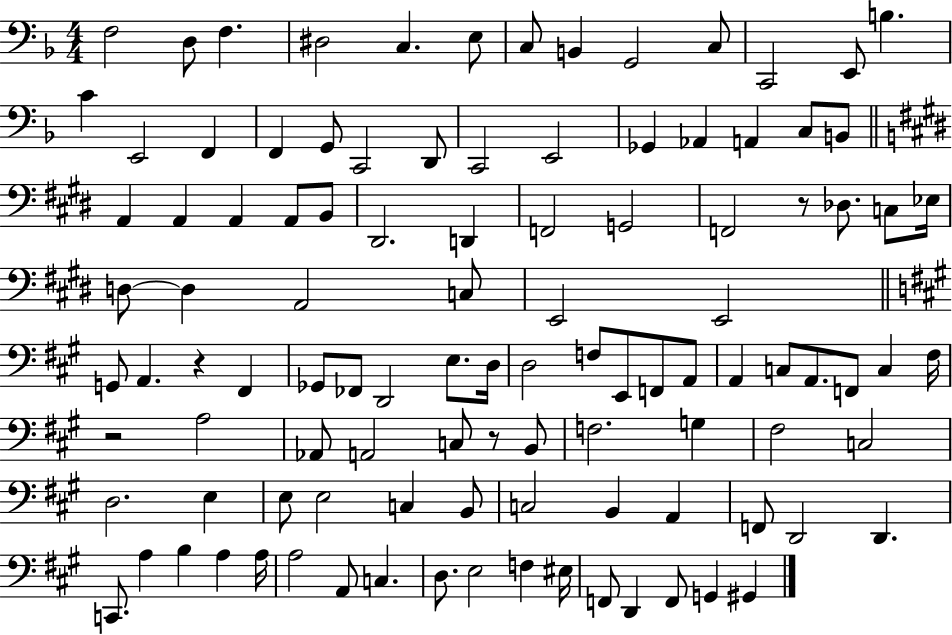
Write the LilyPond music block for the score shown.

{
  \clef bass
  \numericTimeSignature
  \time 4/4
  \key f \major
  f2 d8 f4. | dis2 c4. e8 | c8 b,4 g,2 c8 | c,2 e,8 b4. | \break c'4 e,2 f,4 | f,4 g,8 c,2 d,8 | c,2 e,2 | ges,4 aes,4 a,4 c8 b,8 | \break \bar "||" \break \key e \major a,4 a,4 a,4 a,8 b,8 | dis,2. d,4 | f,2 g,2 | f,2 r8 des8. c8 ees16 | \break d8~ d4 a,2 c8 | e,2 e,2 | \bar "||" \break \key a \major g,8 a,4. r4 fis,4 | ges,8 fes,8 d,2 e8. d16 | d2 f8 e,8 f,8 a,8 | a,4 c8 a,8. f,8 c4 fis16 | \break r2 a2 | aes,8 a,2 c8 r8 b,8 | f2. g4 | fis2 c2 | \break d2. e4 | e8 e2 c4 b,8 | c2 b,4 a,4 | f,8 d,2 d,4. | \break c,8. a4 b4 a4 a16 | a2 a,8 c4. | d8. e2 f4 eis16 | f,8 d,4 f,8 g,4 gis,4 | \break \bar "|."
}